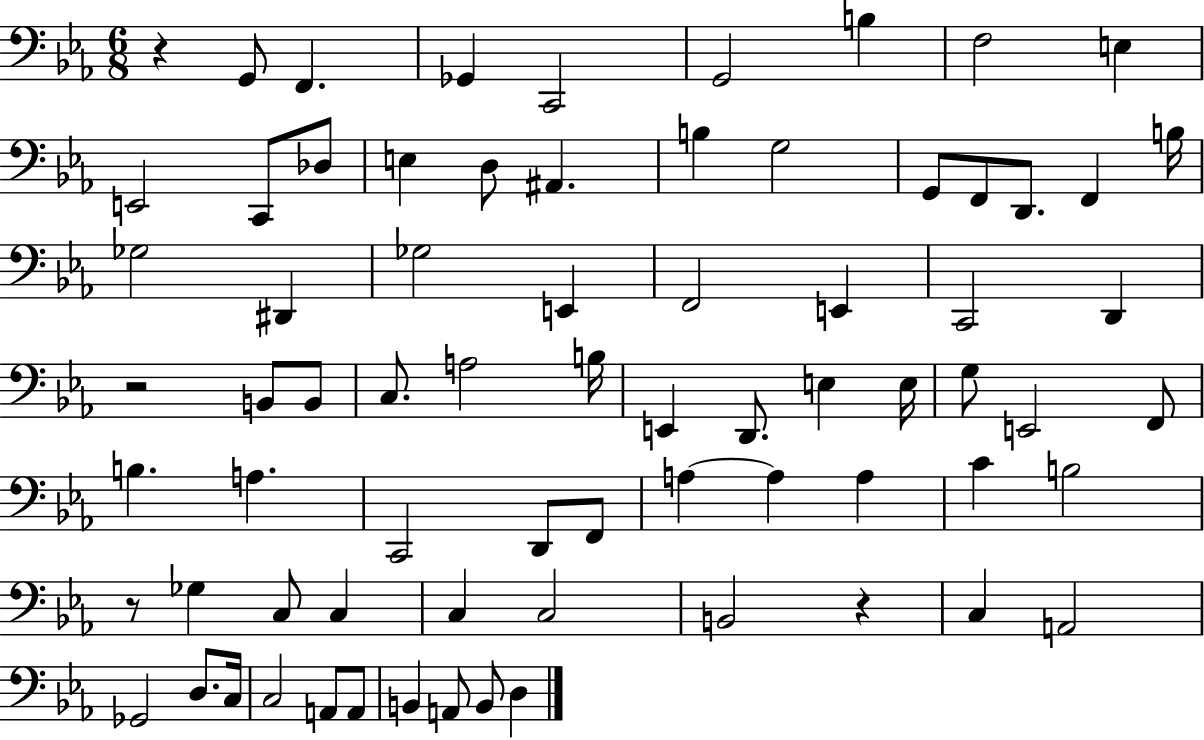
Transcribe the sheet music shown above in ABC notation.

X:1
T:
M:6/8
L:1/8
K:Eb clef=bass
z2 G,, F,,3 | _G,,2 C,,4 | G,,4 =B,2 | F,4 =E,2 |
=E,,4 C,, _D, | =E,2 D, ^A,,3 | =B,2 G,4 | G,, F,, D,,3/2 F,,2 =B,/2 |
_G,4 ^D,,2 | _G,4 =E,,2 | F,,4 =E,,2 | C,,4 D,,2 |
z4 =B,, =B,, | C,3/2 =A,4 =B,/2 | =E,,2 D,,3/2 =E,2 =E,/2 | G, =E,,4 F,, |
=B,3 =A,3 | C,,4 D,, F,, | =A,2- =A,2 =A,2 | C2 =B,4 |
z _G,2 C, C,2 | C,2 C,4 | =B,,4 z2 | C,2 =A,,4 |
_G,,4 D,3/2 C,/2 | C,4 =A,, =A,, | =B,,2 =A,, =B,, D,2 |]